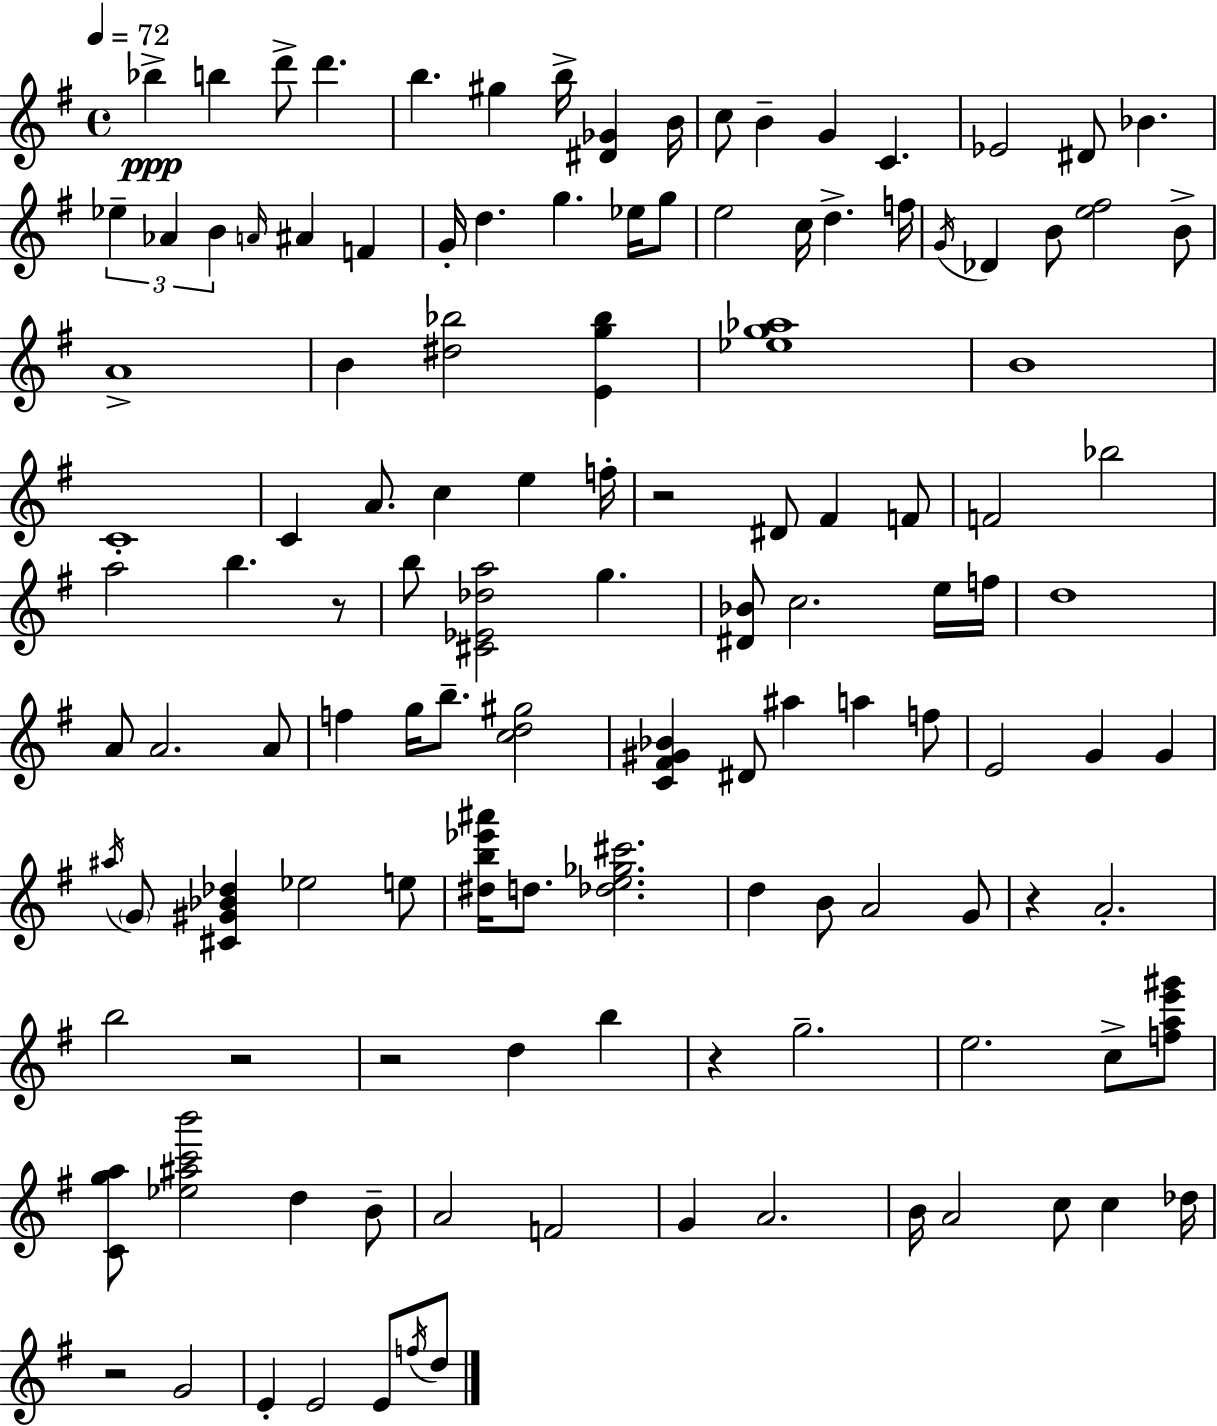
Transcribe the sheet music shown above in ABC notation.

X:1
T:
M:C
L:1/8
Q:1/4=72
K:Em
!ppp!!accent!_b2 =b2 !accent!d' d'3 | b3 ^g2 !accent!b/2 [^D_G]2 B/2 | c !tenuto!B2 G2 C3 | _E4 ^D _B3 |
(3!tenuto!_e2 _A2 B2 {=A/2} ^A2 =F2 | .G/2 d3 g3 _e/2 g | e4 c/2 !accent!d3 =f/2 | {/G/2} _D2 B [ef]4 !accent!B |
!accent!A8 | B2 [^d_b]4 [Eg_b]2 | [_eg_a]8 | B8 |
.C8 | C2 A3/2 c2 e2 .=f/2 | z4 ^D F2 =F | =F4 _b4 |
a4 b3 z | b [^C_E_da]4 g3 | [^D_B] c6 e/2 =f/2 | d8 |
A A6 A | =f2 g/2 !tenuto!b3/2 [cd^g]4 | [CF^G_B]2 ^D ^a2 =a2 =f | E4 G2 G2 |
{/^a/2} G [^C^G_B_d]2 _e4 =e | [^db_e'^a']/2 =d3/2 [_d=e_g^c']6 | d2 B A4 G | z2 .A6 |
b4 z4 | z4 d2 b2 | z2 !tenuto!g6 | e6 !accent!c [=fae'^g'] |
[Cga] [_e^ac'b']4 d2 !tenuto!B | A4 =F4 | G2 A6 | B/2 A4 c c2 _d/2 |
z4 G4 | .E2 E4 E {/=f/2} d |]